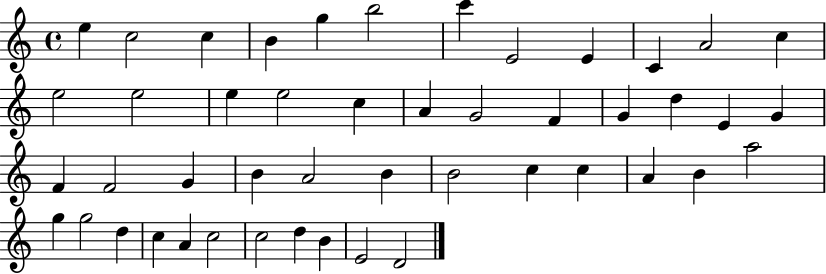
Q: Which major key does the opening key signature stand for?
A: C major